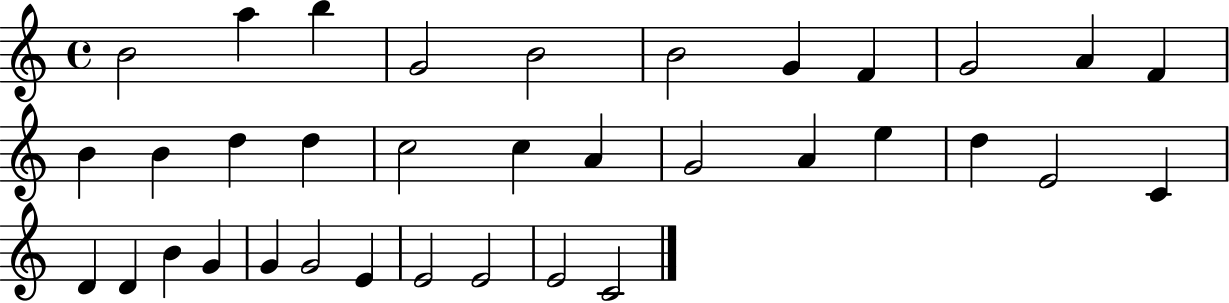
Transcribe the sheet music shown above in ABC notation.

X:1
T:
M:C
L:1/8
K:C
B4 a2 b2 | G4 B4 | B4 G2 F2 | G4 A2 F2 |
B2 B2 d2 d2 | c4 c2 A2 | G4 A2 e2 | d2 E4 C2 |
D2 D2 B2 G2 | G2 G4 E2 | E4 E4 | E4 C4 |]